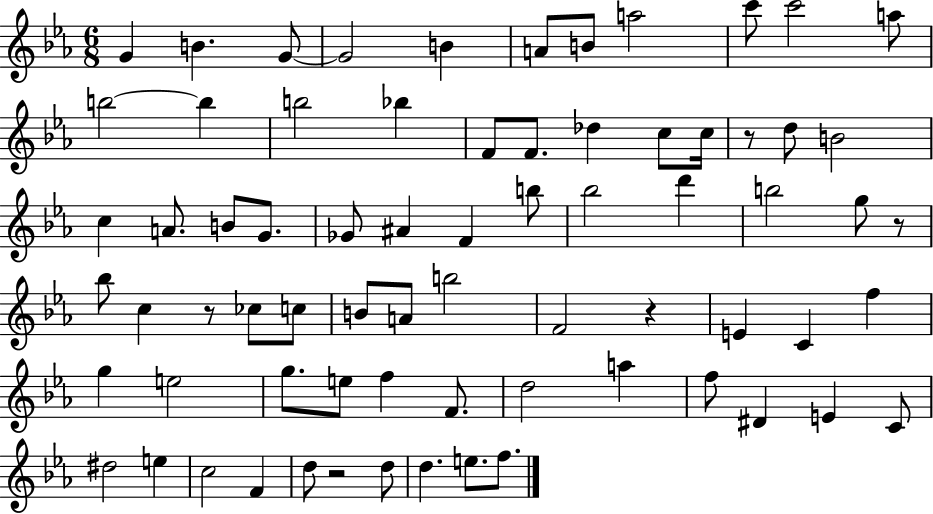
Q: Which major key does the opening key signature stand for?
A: Eb major